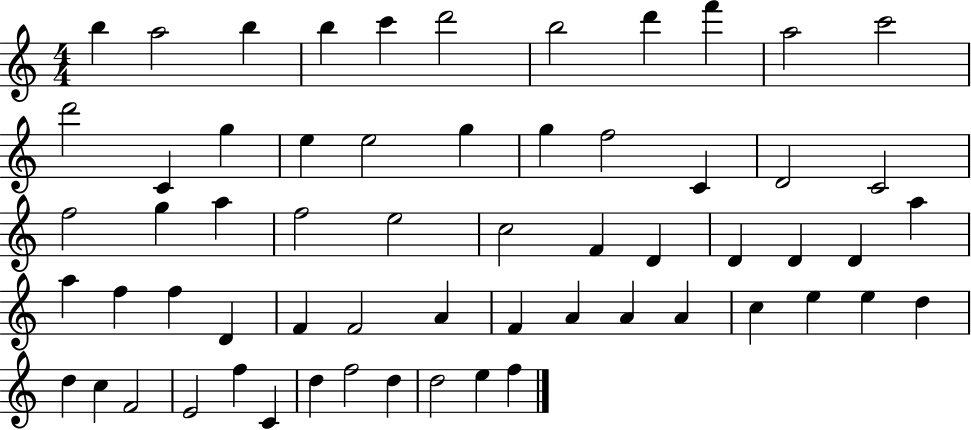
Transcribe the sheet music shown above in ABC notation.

X:1
T:
M:4/4
L:1/8
K:C
b2 a4 b2 | b2 c'2 d'4 | b4 d'2 f'2 | a4 c'4 |
d'4 C2 g2 | e2 e4 g2 | g2 f4 C2 | D4 C4 |
f4 g2 a2 | f4 e4 | c4 F2 D2 | D2 D2 D2 a2 |
a2 f2 f2 D2 | F2 F4 A2 | F2 A2 A2 A2 | c2 e2 e2 d2 |
d2 c2 F4 | E4 f2 C2 | d2 f4 d2 | d4 e2 f2 |]